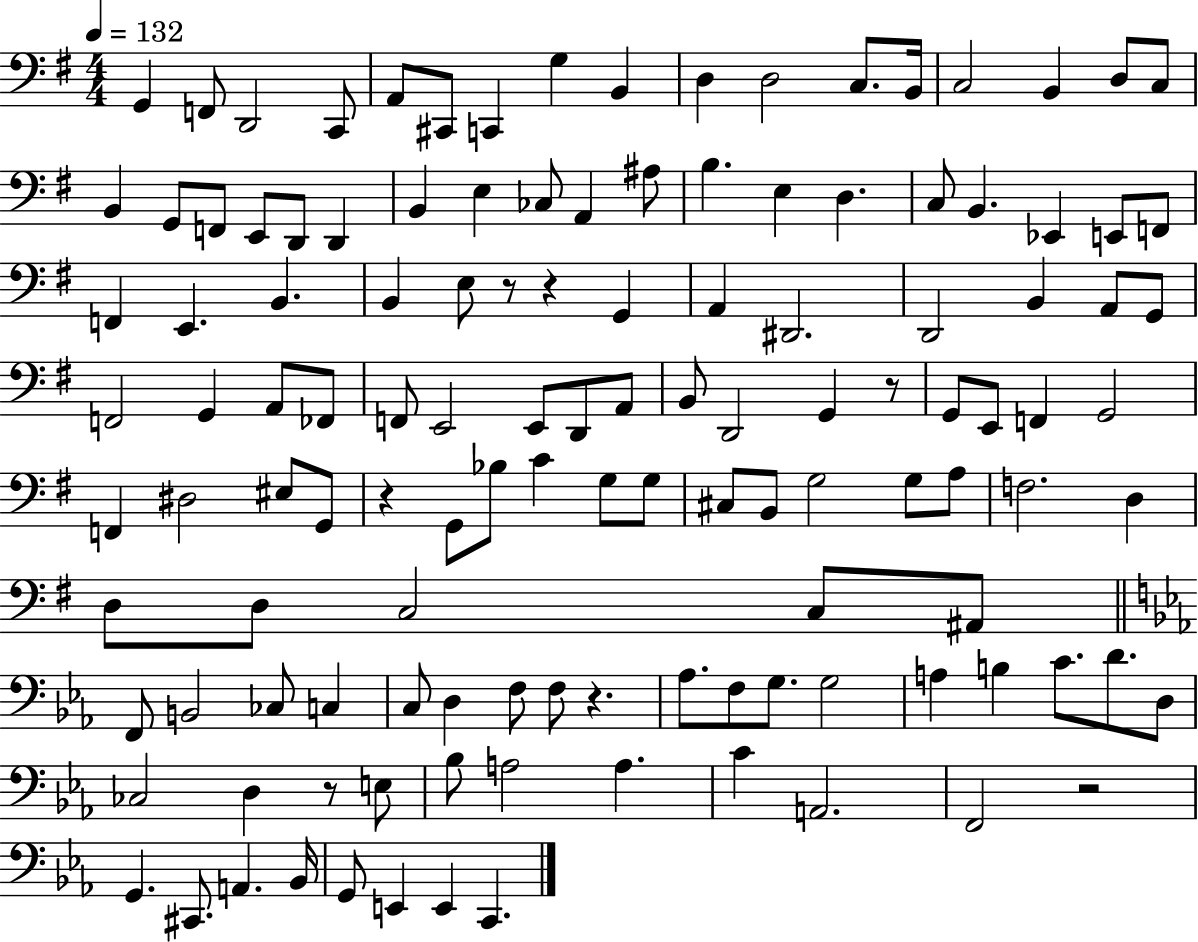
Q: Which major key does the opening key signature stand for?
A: G major